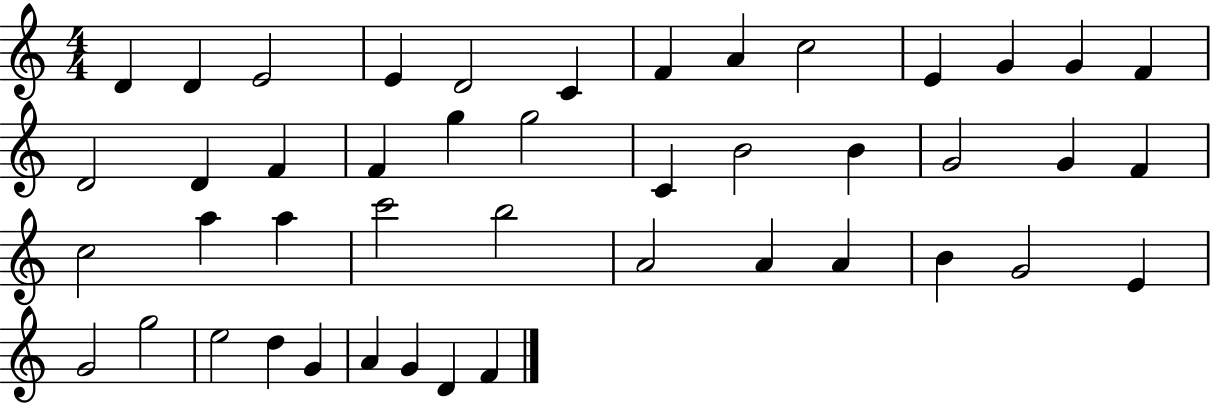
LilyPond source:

{
  \clef treble
  \numericTimeSignature
  \time 4/4
  \key c \major
  d'4 d'4 e'2 | e'4 d'2 c'4 | f'4 a'4 c''2 | e'4 g'4 g'4 f'4 | \break d'2 d'4 f'4 | f'4 g''4 g''2 | c'4 b'2 b'4 | g'2 g'4 f'4 | \break c''2 a''4 a''4 | c'''2 b''2 | a'2 a'4 a'4 | b'4 g'2 e'4 | \break g'2 g''2 | e''2 d''4 g'4 | a'4 g'4 d'4 f'4 | \bar "|."
}